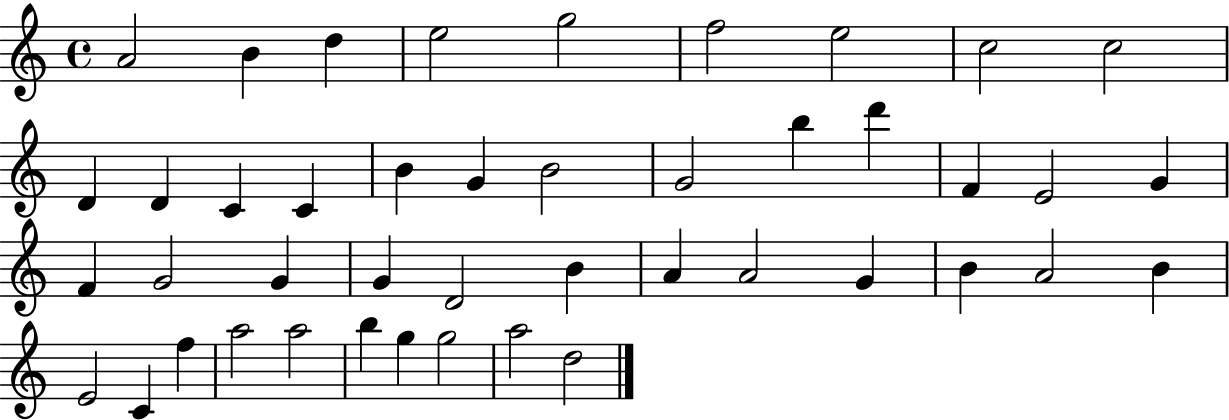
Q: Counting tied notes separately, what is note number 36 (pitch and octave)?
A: C4